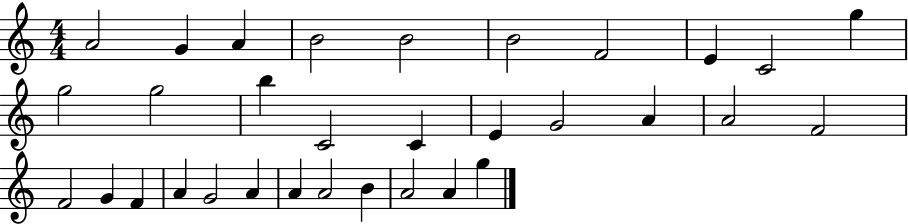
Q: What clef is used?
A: treble